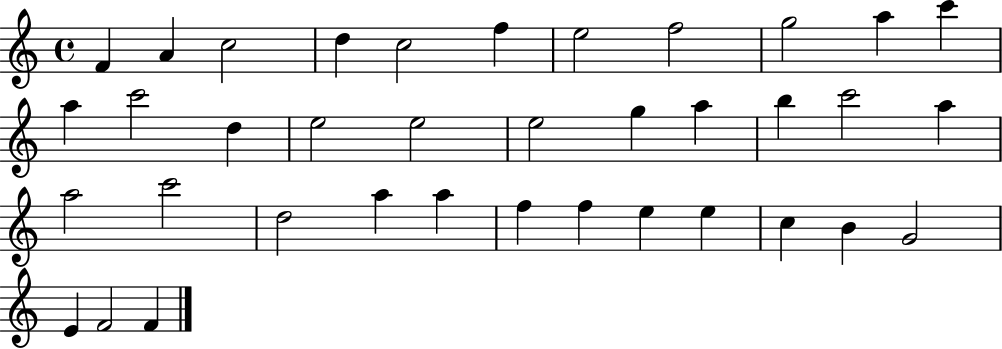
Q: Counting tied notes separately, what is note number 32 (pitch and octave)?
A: C5